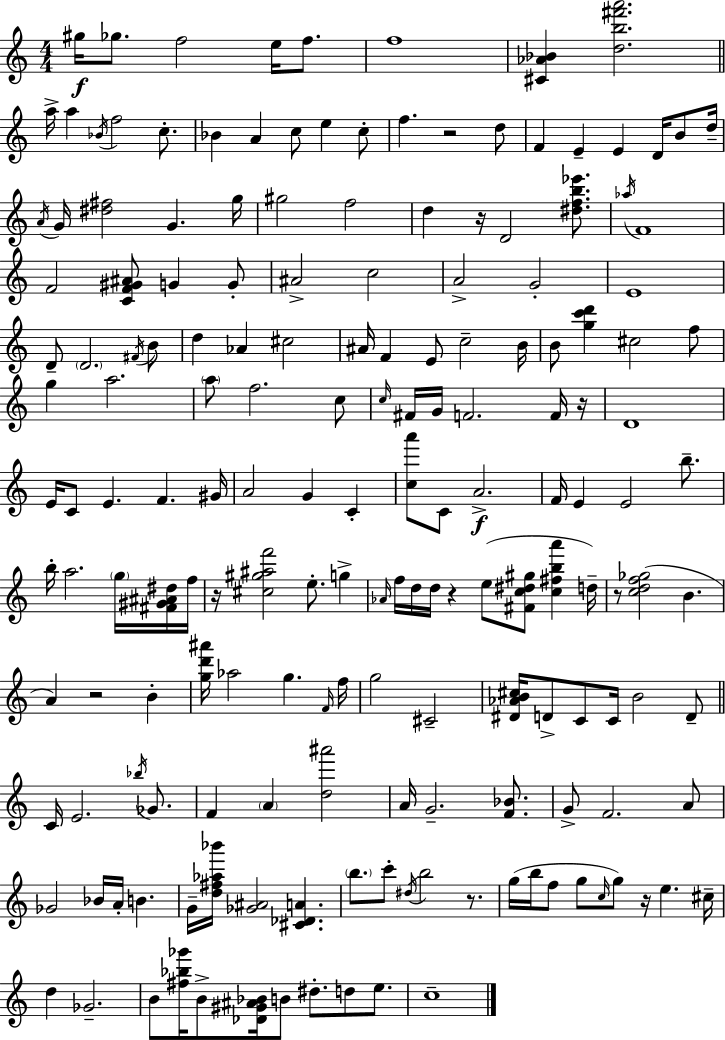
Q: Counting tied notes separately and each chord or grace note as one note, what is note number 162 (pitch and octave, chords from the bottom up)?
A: B4